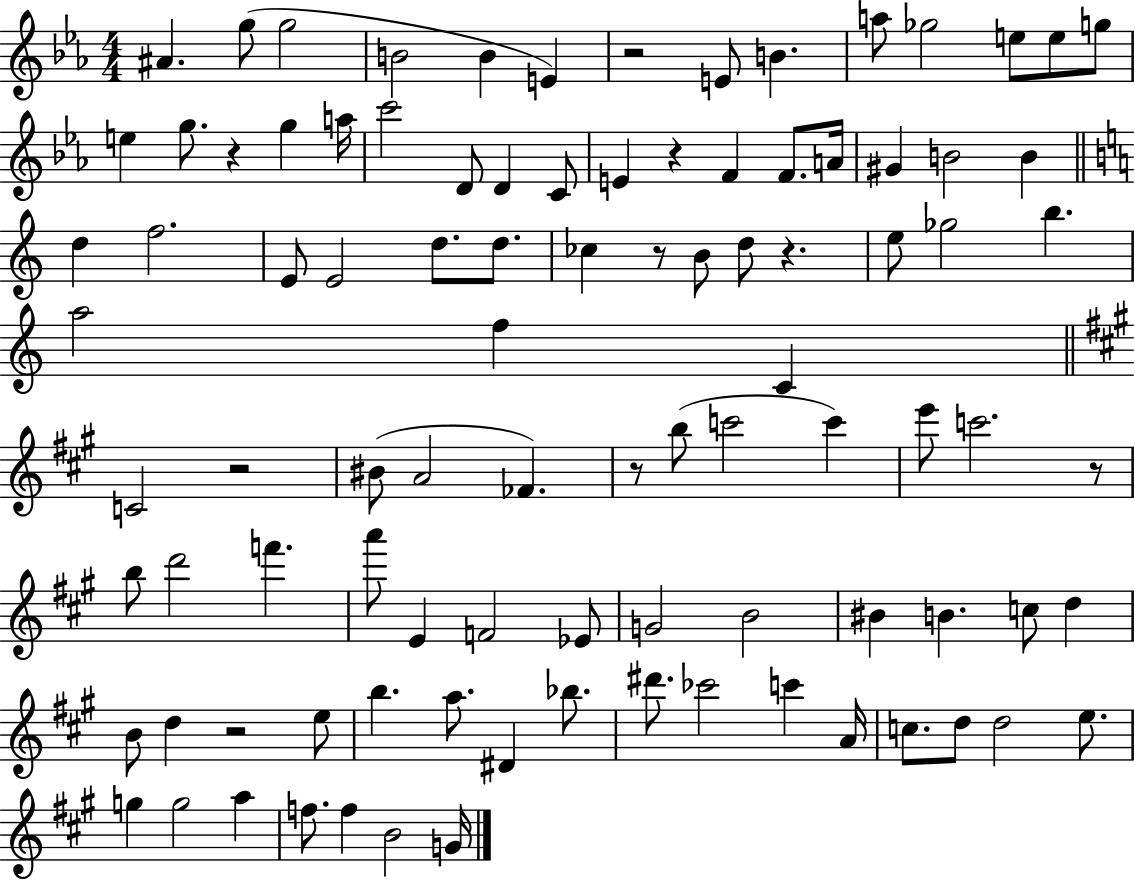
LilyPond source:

{
  \clef treble
  \numericTimeSignature
  \time 4/4
  \key ees \major
  ais'4. g''8( g''2 | b'2 b'4 e'4) | r2 e'8 b'4. | a''8 ges''2 e''8 e''8 g''8 | \break e''4 g''8. r4 g''4 a''16 | c'''2 d'8 d'4 c'8 | e'4 r4 f'4 f'8. a'16 | gis'4 b'2 b'4 | \break \bar "||" \break \key c \major d''4 f''2. | e'8 e'2 d''8. d''8. | ces''4 r8 b'8 d''8 r4. | e''8 ges''2 b''4. | \break a''2 f''4 c'4 | \bar "||" \break \key a \major c'2 r2 | bis'8( a'2 fes'4.) | r8 b''8( c'''2 c'''4) | e'''8 c'''2. r8 | \break b''8 d'''2 f'''4. | a'''8 e'4 f'2 ees'8 | g'2 b'2 | bis'4 b'4. c''8 d''4 | \break b'8 d''4 r2 e''8 | b''4. a''8. dis'4 bes''8. | dis'''8. ces'''2 c'''4 a'16 | c''8. d''8 d''2 e''8. | \break g''4 g''2 a''4 | f''8. f''4 b'2 g'16 | \bar "|."
}